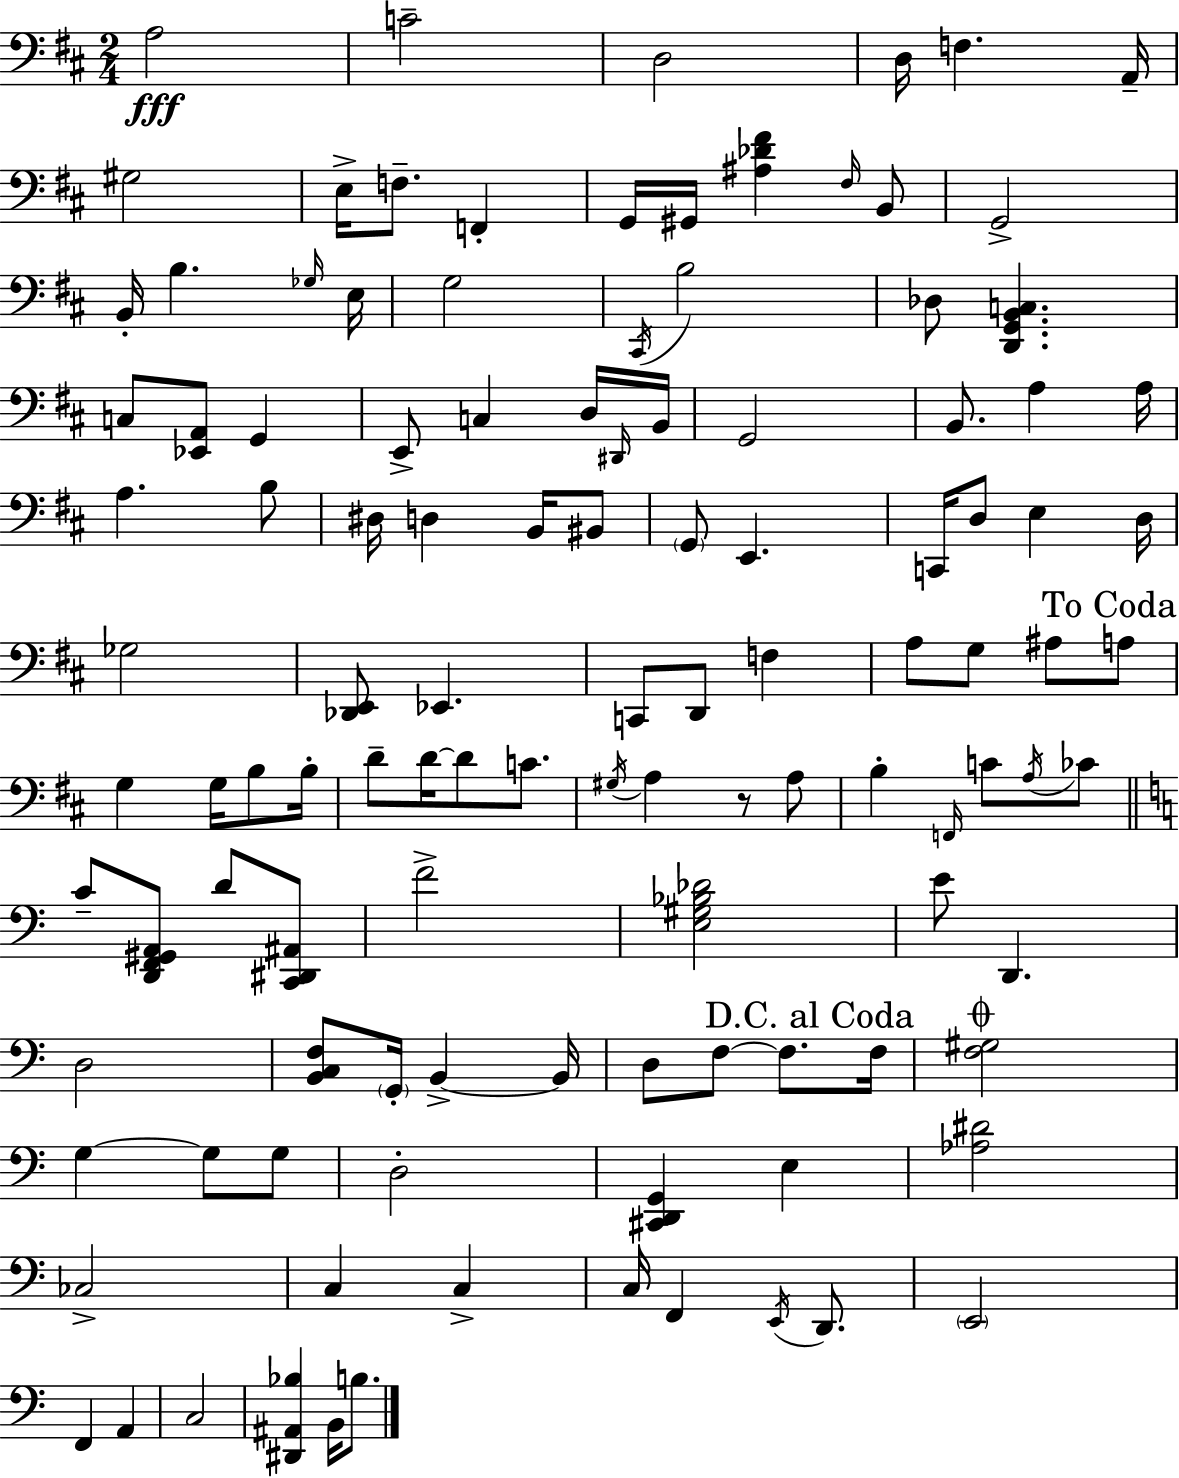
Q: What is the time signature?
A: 2/4